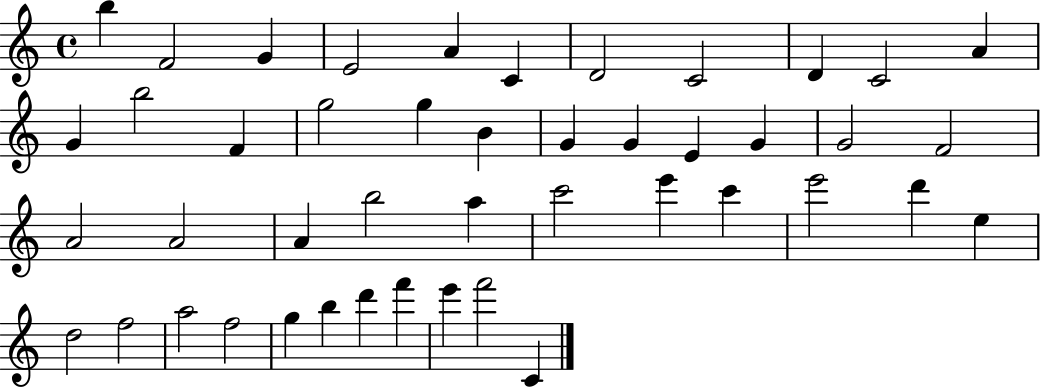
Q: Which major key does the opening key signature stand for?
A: C major